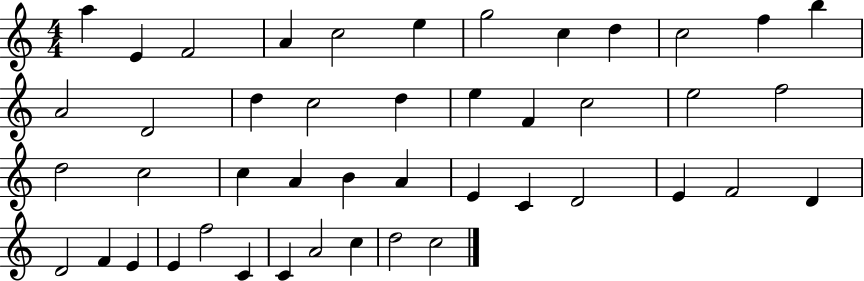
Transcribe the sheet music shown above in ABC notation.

X:1
T:
M:4/4
L:1/8
K:C
a2 E2 F4 | A2 c4 e2 | g4 c2 d2 | c4 f2 b2 |
A4 D4 | d2 c4 d2 | e2 F2 c4 | e4 f4 |
d4 c4 | c2 A2 B2 A2 | E2 C2 D4 | E2 F4 D2 |
D4 F2 E2 | E2 f4 C2 | C2 A4 c2 | d4 c4 |]